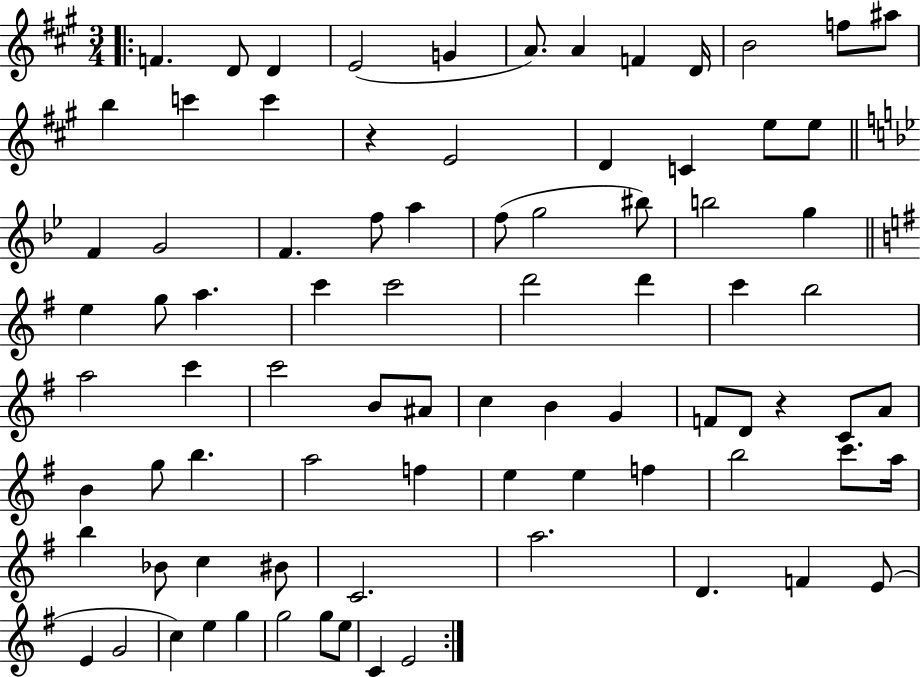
{
  \clef treble
  \numericTimeSignature
  \time 3/4
  \key a \major
  \repeat volta 2 { \bar ".|:" f'4. d'8 d'4 | e'2( g'4 | a'8.) a'4 f'4 d'16 | b'2 f''8 ais''8 | \break b''4 c'''4 c'''4 | r4 e'2 | d'4 c'4 e''8 e''8 | \bar "||" \break \key bes \major f'4 g'2 | f'4. f''8 a''4 | f''8( g''2 bis''8) | b''2 g''4 | \break \bar "||" \break \key g \major e''4 g''8 a''4. | c'''4 c'''2 | d'''2 d'''4 | c'''4 b''2 | \break a''2 c'''4 | c'''2 b'8 ais'8 | c''4 b'4 g'4 | f'8 d'8 r4 c'8 a'8 | \break b'4 g''8 b''4. | a''2 f''4 | e''4 e''4 f''4 | b''2 c'''8. a''16 | \break b''4 bes'8 c''4 bis'8 | c'2. | a''2. | d'4. f'4 e'8( | \break e'4 g'2 | c''4) e''4 g''4 | g''2 g''8 e''8 | c'4 e'2 | \break }
}